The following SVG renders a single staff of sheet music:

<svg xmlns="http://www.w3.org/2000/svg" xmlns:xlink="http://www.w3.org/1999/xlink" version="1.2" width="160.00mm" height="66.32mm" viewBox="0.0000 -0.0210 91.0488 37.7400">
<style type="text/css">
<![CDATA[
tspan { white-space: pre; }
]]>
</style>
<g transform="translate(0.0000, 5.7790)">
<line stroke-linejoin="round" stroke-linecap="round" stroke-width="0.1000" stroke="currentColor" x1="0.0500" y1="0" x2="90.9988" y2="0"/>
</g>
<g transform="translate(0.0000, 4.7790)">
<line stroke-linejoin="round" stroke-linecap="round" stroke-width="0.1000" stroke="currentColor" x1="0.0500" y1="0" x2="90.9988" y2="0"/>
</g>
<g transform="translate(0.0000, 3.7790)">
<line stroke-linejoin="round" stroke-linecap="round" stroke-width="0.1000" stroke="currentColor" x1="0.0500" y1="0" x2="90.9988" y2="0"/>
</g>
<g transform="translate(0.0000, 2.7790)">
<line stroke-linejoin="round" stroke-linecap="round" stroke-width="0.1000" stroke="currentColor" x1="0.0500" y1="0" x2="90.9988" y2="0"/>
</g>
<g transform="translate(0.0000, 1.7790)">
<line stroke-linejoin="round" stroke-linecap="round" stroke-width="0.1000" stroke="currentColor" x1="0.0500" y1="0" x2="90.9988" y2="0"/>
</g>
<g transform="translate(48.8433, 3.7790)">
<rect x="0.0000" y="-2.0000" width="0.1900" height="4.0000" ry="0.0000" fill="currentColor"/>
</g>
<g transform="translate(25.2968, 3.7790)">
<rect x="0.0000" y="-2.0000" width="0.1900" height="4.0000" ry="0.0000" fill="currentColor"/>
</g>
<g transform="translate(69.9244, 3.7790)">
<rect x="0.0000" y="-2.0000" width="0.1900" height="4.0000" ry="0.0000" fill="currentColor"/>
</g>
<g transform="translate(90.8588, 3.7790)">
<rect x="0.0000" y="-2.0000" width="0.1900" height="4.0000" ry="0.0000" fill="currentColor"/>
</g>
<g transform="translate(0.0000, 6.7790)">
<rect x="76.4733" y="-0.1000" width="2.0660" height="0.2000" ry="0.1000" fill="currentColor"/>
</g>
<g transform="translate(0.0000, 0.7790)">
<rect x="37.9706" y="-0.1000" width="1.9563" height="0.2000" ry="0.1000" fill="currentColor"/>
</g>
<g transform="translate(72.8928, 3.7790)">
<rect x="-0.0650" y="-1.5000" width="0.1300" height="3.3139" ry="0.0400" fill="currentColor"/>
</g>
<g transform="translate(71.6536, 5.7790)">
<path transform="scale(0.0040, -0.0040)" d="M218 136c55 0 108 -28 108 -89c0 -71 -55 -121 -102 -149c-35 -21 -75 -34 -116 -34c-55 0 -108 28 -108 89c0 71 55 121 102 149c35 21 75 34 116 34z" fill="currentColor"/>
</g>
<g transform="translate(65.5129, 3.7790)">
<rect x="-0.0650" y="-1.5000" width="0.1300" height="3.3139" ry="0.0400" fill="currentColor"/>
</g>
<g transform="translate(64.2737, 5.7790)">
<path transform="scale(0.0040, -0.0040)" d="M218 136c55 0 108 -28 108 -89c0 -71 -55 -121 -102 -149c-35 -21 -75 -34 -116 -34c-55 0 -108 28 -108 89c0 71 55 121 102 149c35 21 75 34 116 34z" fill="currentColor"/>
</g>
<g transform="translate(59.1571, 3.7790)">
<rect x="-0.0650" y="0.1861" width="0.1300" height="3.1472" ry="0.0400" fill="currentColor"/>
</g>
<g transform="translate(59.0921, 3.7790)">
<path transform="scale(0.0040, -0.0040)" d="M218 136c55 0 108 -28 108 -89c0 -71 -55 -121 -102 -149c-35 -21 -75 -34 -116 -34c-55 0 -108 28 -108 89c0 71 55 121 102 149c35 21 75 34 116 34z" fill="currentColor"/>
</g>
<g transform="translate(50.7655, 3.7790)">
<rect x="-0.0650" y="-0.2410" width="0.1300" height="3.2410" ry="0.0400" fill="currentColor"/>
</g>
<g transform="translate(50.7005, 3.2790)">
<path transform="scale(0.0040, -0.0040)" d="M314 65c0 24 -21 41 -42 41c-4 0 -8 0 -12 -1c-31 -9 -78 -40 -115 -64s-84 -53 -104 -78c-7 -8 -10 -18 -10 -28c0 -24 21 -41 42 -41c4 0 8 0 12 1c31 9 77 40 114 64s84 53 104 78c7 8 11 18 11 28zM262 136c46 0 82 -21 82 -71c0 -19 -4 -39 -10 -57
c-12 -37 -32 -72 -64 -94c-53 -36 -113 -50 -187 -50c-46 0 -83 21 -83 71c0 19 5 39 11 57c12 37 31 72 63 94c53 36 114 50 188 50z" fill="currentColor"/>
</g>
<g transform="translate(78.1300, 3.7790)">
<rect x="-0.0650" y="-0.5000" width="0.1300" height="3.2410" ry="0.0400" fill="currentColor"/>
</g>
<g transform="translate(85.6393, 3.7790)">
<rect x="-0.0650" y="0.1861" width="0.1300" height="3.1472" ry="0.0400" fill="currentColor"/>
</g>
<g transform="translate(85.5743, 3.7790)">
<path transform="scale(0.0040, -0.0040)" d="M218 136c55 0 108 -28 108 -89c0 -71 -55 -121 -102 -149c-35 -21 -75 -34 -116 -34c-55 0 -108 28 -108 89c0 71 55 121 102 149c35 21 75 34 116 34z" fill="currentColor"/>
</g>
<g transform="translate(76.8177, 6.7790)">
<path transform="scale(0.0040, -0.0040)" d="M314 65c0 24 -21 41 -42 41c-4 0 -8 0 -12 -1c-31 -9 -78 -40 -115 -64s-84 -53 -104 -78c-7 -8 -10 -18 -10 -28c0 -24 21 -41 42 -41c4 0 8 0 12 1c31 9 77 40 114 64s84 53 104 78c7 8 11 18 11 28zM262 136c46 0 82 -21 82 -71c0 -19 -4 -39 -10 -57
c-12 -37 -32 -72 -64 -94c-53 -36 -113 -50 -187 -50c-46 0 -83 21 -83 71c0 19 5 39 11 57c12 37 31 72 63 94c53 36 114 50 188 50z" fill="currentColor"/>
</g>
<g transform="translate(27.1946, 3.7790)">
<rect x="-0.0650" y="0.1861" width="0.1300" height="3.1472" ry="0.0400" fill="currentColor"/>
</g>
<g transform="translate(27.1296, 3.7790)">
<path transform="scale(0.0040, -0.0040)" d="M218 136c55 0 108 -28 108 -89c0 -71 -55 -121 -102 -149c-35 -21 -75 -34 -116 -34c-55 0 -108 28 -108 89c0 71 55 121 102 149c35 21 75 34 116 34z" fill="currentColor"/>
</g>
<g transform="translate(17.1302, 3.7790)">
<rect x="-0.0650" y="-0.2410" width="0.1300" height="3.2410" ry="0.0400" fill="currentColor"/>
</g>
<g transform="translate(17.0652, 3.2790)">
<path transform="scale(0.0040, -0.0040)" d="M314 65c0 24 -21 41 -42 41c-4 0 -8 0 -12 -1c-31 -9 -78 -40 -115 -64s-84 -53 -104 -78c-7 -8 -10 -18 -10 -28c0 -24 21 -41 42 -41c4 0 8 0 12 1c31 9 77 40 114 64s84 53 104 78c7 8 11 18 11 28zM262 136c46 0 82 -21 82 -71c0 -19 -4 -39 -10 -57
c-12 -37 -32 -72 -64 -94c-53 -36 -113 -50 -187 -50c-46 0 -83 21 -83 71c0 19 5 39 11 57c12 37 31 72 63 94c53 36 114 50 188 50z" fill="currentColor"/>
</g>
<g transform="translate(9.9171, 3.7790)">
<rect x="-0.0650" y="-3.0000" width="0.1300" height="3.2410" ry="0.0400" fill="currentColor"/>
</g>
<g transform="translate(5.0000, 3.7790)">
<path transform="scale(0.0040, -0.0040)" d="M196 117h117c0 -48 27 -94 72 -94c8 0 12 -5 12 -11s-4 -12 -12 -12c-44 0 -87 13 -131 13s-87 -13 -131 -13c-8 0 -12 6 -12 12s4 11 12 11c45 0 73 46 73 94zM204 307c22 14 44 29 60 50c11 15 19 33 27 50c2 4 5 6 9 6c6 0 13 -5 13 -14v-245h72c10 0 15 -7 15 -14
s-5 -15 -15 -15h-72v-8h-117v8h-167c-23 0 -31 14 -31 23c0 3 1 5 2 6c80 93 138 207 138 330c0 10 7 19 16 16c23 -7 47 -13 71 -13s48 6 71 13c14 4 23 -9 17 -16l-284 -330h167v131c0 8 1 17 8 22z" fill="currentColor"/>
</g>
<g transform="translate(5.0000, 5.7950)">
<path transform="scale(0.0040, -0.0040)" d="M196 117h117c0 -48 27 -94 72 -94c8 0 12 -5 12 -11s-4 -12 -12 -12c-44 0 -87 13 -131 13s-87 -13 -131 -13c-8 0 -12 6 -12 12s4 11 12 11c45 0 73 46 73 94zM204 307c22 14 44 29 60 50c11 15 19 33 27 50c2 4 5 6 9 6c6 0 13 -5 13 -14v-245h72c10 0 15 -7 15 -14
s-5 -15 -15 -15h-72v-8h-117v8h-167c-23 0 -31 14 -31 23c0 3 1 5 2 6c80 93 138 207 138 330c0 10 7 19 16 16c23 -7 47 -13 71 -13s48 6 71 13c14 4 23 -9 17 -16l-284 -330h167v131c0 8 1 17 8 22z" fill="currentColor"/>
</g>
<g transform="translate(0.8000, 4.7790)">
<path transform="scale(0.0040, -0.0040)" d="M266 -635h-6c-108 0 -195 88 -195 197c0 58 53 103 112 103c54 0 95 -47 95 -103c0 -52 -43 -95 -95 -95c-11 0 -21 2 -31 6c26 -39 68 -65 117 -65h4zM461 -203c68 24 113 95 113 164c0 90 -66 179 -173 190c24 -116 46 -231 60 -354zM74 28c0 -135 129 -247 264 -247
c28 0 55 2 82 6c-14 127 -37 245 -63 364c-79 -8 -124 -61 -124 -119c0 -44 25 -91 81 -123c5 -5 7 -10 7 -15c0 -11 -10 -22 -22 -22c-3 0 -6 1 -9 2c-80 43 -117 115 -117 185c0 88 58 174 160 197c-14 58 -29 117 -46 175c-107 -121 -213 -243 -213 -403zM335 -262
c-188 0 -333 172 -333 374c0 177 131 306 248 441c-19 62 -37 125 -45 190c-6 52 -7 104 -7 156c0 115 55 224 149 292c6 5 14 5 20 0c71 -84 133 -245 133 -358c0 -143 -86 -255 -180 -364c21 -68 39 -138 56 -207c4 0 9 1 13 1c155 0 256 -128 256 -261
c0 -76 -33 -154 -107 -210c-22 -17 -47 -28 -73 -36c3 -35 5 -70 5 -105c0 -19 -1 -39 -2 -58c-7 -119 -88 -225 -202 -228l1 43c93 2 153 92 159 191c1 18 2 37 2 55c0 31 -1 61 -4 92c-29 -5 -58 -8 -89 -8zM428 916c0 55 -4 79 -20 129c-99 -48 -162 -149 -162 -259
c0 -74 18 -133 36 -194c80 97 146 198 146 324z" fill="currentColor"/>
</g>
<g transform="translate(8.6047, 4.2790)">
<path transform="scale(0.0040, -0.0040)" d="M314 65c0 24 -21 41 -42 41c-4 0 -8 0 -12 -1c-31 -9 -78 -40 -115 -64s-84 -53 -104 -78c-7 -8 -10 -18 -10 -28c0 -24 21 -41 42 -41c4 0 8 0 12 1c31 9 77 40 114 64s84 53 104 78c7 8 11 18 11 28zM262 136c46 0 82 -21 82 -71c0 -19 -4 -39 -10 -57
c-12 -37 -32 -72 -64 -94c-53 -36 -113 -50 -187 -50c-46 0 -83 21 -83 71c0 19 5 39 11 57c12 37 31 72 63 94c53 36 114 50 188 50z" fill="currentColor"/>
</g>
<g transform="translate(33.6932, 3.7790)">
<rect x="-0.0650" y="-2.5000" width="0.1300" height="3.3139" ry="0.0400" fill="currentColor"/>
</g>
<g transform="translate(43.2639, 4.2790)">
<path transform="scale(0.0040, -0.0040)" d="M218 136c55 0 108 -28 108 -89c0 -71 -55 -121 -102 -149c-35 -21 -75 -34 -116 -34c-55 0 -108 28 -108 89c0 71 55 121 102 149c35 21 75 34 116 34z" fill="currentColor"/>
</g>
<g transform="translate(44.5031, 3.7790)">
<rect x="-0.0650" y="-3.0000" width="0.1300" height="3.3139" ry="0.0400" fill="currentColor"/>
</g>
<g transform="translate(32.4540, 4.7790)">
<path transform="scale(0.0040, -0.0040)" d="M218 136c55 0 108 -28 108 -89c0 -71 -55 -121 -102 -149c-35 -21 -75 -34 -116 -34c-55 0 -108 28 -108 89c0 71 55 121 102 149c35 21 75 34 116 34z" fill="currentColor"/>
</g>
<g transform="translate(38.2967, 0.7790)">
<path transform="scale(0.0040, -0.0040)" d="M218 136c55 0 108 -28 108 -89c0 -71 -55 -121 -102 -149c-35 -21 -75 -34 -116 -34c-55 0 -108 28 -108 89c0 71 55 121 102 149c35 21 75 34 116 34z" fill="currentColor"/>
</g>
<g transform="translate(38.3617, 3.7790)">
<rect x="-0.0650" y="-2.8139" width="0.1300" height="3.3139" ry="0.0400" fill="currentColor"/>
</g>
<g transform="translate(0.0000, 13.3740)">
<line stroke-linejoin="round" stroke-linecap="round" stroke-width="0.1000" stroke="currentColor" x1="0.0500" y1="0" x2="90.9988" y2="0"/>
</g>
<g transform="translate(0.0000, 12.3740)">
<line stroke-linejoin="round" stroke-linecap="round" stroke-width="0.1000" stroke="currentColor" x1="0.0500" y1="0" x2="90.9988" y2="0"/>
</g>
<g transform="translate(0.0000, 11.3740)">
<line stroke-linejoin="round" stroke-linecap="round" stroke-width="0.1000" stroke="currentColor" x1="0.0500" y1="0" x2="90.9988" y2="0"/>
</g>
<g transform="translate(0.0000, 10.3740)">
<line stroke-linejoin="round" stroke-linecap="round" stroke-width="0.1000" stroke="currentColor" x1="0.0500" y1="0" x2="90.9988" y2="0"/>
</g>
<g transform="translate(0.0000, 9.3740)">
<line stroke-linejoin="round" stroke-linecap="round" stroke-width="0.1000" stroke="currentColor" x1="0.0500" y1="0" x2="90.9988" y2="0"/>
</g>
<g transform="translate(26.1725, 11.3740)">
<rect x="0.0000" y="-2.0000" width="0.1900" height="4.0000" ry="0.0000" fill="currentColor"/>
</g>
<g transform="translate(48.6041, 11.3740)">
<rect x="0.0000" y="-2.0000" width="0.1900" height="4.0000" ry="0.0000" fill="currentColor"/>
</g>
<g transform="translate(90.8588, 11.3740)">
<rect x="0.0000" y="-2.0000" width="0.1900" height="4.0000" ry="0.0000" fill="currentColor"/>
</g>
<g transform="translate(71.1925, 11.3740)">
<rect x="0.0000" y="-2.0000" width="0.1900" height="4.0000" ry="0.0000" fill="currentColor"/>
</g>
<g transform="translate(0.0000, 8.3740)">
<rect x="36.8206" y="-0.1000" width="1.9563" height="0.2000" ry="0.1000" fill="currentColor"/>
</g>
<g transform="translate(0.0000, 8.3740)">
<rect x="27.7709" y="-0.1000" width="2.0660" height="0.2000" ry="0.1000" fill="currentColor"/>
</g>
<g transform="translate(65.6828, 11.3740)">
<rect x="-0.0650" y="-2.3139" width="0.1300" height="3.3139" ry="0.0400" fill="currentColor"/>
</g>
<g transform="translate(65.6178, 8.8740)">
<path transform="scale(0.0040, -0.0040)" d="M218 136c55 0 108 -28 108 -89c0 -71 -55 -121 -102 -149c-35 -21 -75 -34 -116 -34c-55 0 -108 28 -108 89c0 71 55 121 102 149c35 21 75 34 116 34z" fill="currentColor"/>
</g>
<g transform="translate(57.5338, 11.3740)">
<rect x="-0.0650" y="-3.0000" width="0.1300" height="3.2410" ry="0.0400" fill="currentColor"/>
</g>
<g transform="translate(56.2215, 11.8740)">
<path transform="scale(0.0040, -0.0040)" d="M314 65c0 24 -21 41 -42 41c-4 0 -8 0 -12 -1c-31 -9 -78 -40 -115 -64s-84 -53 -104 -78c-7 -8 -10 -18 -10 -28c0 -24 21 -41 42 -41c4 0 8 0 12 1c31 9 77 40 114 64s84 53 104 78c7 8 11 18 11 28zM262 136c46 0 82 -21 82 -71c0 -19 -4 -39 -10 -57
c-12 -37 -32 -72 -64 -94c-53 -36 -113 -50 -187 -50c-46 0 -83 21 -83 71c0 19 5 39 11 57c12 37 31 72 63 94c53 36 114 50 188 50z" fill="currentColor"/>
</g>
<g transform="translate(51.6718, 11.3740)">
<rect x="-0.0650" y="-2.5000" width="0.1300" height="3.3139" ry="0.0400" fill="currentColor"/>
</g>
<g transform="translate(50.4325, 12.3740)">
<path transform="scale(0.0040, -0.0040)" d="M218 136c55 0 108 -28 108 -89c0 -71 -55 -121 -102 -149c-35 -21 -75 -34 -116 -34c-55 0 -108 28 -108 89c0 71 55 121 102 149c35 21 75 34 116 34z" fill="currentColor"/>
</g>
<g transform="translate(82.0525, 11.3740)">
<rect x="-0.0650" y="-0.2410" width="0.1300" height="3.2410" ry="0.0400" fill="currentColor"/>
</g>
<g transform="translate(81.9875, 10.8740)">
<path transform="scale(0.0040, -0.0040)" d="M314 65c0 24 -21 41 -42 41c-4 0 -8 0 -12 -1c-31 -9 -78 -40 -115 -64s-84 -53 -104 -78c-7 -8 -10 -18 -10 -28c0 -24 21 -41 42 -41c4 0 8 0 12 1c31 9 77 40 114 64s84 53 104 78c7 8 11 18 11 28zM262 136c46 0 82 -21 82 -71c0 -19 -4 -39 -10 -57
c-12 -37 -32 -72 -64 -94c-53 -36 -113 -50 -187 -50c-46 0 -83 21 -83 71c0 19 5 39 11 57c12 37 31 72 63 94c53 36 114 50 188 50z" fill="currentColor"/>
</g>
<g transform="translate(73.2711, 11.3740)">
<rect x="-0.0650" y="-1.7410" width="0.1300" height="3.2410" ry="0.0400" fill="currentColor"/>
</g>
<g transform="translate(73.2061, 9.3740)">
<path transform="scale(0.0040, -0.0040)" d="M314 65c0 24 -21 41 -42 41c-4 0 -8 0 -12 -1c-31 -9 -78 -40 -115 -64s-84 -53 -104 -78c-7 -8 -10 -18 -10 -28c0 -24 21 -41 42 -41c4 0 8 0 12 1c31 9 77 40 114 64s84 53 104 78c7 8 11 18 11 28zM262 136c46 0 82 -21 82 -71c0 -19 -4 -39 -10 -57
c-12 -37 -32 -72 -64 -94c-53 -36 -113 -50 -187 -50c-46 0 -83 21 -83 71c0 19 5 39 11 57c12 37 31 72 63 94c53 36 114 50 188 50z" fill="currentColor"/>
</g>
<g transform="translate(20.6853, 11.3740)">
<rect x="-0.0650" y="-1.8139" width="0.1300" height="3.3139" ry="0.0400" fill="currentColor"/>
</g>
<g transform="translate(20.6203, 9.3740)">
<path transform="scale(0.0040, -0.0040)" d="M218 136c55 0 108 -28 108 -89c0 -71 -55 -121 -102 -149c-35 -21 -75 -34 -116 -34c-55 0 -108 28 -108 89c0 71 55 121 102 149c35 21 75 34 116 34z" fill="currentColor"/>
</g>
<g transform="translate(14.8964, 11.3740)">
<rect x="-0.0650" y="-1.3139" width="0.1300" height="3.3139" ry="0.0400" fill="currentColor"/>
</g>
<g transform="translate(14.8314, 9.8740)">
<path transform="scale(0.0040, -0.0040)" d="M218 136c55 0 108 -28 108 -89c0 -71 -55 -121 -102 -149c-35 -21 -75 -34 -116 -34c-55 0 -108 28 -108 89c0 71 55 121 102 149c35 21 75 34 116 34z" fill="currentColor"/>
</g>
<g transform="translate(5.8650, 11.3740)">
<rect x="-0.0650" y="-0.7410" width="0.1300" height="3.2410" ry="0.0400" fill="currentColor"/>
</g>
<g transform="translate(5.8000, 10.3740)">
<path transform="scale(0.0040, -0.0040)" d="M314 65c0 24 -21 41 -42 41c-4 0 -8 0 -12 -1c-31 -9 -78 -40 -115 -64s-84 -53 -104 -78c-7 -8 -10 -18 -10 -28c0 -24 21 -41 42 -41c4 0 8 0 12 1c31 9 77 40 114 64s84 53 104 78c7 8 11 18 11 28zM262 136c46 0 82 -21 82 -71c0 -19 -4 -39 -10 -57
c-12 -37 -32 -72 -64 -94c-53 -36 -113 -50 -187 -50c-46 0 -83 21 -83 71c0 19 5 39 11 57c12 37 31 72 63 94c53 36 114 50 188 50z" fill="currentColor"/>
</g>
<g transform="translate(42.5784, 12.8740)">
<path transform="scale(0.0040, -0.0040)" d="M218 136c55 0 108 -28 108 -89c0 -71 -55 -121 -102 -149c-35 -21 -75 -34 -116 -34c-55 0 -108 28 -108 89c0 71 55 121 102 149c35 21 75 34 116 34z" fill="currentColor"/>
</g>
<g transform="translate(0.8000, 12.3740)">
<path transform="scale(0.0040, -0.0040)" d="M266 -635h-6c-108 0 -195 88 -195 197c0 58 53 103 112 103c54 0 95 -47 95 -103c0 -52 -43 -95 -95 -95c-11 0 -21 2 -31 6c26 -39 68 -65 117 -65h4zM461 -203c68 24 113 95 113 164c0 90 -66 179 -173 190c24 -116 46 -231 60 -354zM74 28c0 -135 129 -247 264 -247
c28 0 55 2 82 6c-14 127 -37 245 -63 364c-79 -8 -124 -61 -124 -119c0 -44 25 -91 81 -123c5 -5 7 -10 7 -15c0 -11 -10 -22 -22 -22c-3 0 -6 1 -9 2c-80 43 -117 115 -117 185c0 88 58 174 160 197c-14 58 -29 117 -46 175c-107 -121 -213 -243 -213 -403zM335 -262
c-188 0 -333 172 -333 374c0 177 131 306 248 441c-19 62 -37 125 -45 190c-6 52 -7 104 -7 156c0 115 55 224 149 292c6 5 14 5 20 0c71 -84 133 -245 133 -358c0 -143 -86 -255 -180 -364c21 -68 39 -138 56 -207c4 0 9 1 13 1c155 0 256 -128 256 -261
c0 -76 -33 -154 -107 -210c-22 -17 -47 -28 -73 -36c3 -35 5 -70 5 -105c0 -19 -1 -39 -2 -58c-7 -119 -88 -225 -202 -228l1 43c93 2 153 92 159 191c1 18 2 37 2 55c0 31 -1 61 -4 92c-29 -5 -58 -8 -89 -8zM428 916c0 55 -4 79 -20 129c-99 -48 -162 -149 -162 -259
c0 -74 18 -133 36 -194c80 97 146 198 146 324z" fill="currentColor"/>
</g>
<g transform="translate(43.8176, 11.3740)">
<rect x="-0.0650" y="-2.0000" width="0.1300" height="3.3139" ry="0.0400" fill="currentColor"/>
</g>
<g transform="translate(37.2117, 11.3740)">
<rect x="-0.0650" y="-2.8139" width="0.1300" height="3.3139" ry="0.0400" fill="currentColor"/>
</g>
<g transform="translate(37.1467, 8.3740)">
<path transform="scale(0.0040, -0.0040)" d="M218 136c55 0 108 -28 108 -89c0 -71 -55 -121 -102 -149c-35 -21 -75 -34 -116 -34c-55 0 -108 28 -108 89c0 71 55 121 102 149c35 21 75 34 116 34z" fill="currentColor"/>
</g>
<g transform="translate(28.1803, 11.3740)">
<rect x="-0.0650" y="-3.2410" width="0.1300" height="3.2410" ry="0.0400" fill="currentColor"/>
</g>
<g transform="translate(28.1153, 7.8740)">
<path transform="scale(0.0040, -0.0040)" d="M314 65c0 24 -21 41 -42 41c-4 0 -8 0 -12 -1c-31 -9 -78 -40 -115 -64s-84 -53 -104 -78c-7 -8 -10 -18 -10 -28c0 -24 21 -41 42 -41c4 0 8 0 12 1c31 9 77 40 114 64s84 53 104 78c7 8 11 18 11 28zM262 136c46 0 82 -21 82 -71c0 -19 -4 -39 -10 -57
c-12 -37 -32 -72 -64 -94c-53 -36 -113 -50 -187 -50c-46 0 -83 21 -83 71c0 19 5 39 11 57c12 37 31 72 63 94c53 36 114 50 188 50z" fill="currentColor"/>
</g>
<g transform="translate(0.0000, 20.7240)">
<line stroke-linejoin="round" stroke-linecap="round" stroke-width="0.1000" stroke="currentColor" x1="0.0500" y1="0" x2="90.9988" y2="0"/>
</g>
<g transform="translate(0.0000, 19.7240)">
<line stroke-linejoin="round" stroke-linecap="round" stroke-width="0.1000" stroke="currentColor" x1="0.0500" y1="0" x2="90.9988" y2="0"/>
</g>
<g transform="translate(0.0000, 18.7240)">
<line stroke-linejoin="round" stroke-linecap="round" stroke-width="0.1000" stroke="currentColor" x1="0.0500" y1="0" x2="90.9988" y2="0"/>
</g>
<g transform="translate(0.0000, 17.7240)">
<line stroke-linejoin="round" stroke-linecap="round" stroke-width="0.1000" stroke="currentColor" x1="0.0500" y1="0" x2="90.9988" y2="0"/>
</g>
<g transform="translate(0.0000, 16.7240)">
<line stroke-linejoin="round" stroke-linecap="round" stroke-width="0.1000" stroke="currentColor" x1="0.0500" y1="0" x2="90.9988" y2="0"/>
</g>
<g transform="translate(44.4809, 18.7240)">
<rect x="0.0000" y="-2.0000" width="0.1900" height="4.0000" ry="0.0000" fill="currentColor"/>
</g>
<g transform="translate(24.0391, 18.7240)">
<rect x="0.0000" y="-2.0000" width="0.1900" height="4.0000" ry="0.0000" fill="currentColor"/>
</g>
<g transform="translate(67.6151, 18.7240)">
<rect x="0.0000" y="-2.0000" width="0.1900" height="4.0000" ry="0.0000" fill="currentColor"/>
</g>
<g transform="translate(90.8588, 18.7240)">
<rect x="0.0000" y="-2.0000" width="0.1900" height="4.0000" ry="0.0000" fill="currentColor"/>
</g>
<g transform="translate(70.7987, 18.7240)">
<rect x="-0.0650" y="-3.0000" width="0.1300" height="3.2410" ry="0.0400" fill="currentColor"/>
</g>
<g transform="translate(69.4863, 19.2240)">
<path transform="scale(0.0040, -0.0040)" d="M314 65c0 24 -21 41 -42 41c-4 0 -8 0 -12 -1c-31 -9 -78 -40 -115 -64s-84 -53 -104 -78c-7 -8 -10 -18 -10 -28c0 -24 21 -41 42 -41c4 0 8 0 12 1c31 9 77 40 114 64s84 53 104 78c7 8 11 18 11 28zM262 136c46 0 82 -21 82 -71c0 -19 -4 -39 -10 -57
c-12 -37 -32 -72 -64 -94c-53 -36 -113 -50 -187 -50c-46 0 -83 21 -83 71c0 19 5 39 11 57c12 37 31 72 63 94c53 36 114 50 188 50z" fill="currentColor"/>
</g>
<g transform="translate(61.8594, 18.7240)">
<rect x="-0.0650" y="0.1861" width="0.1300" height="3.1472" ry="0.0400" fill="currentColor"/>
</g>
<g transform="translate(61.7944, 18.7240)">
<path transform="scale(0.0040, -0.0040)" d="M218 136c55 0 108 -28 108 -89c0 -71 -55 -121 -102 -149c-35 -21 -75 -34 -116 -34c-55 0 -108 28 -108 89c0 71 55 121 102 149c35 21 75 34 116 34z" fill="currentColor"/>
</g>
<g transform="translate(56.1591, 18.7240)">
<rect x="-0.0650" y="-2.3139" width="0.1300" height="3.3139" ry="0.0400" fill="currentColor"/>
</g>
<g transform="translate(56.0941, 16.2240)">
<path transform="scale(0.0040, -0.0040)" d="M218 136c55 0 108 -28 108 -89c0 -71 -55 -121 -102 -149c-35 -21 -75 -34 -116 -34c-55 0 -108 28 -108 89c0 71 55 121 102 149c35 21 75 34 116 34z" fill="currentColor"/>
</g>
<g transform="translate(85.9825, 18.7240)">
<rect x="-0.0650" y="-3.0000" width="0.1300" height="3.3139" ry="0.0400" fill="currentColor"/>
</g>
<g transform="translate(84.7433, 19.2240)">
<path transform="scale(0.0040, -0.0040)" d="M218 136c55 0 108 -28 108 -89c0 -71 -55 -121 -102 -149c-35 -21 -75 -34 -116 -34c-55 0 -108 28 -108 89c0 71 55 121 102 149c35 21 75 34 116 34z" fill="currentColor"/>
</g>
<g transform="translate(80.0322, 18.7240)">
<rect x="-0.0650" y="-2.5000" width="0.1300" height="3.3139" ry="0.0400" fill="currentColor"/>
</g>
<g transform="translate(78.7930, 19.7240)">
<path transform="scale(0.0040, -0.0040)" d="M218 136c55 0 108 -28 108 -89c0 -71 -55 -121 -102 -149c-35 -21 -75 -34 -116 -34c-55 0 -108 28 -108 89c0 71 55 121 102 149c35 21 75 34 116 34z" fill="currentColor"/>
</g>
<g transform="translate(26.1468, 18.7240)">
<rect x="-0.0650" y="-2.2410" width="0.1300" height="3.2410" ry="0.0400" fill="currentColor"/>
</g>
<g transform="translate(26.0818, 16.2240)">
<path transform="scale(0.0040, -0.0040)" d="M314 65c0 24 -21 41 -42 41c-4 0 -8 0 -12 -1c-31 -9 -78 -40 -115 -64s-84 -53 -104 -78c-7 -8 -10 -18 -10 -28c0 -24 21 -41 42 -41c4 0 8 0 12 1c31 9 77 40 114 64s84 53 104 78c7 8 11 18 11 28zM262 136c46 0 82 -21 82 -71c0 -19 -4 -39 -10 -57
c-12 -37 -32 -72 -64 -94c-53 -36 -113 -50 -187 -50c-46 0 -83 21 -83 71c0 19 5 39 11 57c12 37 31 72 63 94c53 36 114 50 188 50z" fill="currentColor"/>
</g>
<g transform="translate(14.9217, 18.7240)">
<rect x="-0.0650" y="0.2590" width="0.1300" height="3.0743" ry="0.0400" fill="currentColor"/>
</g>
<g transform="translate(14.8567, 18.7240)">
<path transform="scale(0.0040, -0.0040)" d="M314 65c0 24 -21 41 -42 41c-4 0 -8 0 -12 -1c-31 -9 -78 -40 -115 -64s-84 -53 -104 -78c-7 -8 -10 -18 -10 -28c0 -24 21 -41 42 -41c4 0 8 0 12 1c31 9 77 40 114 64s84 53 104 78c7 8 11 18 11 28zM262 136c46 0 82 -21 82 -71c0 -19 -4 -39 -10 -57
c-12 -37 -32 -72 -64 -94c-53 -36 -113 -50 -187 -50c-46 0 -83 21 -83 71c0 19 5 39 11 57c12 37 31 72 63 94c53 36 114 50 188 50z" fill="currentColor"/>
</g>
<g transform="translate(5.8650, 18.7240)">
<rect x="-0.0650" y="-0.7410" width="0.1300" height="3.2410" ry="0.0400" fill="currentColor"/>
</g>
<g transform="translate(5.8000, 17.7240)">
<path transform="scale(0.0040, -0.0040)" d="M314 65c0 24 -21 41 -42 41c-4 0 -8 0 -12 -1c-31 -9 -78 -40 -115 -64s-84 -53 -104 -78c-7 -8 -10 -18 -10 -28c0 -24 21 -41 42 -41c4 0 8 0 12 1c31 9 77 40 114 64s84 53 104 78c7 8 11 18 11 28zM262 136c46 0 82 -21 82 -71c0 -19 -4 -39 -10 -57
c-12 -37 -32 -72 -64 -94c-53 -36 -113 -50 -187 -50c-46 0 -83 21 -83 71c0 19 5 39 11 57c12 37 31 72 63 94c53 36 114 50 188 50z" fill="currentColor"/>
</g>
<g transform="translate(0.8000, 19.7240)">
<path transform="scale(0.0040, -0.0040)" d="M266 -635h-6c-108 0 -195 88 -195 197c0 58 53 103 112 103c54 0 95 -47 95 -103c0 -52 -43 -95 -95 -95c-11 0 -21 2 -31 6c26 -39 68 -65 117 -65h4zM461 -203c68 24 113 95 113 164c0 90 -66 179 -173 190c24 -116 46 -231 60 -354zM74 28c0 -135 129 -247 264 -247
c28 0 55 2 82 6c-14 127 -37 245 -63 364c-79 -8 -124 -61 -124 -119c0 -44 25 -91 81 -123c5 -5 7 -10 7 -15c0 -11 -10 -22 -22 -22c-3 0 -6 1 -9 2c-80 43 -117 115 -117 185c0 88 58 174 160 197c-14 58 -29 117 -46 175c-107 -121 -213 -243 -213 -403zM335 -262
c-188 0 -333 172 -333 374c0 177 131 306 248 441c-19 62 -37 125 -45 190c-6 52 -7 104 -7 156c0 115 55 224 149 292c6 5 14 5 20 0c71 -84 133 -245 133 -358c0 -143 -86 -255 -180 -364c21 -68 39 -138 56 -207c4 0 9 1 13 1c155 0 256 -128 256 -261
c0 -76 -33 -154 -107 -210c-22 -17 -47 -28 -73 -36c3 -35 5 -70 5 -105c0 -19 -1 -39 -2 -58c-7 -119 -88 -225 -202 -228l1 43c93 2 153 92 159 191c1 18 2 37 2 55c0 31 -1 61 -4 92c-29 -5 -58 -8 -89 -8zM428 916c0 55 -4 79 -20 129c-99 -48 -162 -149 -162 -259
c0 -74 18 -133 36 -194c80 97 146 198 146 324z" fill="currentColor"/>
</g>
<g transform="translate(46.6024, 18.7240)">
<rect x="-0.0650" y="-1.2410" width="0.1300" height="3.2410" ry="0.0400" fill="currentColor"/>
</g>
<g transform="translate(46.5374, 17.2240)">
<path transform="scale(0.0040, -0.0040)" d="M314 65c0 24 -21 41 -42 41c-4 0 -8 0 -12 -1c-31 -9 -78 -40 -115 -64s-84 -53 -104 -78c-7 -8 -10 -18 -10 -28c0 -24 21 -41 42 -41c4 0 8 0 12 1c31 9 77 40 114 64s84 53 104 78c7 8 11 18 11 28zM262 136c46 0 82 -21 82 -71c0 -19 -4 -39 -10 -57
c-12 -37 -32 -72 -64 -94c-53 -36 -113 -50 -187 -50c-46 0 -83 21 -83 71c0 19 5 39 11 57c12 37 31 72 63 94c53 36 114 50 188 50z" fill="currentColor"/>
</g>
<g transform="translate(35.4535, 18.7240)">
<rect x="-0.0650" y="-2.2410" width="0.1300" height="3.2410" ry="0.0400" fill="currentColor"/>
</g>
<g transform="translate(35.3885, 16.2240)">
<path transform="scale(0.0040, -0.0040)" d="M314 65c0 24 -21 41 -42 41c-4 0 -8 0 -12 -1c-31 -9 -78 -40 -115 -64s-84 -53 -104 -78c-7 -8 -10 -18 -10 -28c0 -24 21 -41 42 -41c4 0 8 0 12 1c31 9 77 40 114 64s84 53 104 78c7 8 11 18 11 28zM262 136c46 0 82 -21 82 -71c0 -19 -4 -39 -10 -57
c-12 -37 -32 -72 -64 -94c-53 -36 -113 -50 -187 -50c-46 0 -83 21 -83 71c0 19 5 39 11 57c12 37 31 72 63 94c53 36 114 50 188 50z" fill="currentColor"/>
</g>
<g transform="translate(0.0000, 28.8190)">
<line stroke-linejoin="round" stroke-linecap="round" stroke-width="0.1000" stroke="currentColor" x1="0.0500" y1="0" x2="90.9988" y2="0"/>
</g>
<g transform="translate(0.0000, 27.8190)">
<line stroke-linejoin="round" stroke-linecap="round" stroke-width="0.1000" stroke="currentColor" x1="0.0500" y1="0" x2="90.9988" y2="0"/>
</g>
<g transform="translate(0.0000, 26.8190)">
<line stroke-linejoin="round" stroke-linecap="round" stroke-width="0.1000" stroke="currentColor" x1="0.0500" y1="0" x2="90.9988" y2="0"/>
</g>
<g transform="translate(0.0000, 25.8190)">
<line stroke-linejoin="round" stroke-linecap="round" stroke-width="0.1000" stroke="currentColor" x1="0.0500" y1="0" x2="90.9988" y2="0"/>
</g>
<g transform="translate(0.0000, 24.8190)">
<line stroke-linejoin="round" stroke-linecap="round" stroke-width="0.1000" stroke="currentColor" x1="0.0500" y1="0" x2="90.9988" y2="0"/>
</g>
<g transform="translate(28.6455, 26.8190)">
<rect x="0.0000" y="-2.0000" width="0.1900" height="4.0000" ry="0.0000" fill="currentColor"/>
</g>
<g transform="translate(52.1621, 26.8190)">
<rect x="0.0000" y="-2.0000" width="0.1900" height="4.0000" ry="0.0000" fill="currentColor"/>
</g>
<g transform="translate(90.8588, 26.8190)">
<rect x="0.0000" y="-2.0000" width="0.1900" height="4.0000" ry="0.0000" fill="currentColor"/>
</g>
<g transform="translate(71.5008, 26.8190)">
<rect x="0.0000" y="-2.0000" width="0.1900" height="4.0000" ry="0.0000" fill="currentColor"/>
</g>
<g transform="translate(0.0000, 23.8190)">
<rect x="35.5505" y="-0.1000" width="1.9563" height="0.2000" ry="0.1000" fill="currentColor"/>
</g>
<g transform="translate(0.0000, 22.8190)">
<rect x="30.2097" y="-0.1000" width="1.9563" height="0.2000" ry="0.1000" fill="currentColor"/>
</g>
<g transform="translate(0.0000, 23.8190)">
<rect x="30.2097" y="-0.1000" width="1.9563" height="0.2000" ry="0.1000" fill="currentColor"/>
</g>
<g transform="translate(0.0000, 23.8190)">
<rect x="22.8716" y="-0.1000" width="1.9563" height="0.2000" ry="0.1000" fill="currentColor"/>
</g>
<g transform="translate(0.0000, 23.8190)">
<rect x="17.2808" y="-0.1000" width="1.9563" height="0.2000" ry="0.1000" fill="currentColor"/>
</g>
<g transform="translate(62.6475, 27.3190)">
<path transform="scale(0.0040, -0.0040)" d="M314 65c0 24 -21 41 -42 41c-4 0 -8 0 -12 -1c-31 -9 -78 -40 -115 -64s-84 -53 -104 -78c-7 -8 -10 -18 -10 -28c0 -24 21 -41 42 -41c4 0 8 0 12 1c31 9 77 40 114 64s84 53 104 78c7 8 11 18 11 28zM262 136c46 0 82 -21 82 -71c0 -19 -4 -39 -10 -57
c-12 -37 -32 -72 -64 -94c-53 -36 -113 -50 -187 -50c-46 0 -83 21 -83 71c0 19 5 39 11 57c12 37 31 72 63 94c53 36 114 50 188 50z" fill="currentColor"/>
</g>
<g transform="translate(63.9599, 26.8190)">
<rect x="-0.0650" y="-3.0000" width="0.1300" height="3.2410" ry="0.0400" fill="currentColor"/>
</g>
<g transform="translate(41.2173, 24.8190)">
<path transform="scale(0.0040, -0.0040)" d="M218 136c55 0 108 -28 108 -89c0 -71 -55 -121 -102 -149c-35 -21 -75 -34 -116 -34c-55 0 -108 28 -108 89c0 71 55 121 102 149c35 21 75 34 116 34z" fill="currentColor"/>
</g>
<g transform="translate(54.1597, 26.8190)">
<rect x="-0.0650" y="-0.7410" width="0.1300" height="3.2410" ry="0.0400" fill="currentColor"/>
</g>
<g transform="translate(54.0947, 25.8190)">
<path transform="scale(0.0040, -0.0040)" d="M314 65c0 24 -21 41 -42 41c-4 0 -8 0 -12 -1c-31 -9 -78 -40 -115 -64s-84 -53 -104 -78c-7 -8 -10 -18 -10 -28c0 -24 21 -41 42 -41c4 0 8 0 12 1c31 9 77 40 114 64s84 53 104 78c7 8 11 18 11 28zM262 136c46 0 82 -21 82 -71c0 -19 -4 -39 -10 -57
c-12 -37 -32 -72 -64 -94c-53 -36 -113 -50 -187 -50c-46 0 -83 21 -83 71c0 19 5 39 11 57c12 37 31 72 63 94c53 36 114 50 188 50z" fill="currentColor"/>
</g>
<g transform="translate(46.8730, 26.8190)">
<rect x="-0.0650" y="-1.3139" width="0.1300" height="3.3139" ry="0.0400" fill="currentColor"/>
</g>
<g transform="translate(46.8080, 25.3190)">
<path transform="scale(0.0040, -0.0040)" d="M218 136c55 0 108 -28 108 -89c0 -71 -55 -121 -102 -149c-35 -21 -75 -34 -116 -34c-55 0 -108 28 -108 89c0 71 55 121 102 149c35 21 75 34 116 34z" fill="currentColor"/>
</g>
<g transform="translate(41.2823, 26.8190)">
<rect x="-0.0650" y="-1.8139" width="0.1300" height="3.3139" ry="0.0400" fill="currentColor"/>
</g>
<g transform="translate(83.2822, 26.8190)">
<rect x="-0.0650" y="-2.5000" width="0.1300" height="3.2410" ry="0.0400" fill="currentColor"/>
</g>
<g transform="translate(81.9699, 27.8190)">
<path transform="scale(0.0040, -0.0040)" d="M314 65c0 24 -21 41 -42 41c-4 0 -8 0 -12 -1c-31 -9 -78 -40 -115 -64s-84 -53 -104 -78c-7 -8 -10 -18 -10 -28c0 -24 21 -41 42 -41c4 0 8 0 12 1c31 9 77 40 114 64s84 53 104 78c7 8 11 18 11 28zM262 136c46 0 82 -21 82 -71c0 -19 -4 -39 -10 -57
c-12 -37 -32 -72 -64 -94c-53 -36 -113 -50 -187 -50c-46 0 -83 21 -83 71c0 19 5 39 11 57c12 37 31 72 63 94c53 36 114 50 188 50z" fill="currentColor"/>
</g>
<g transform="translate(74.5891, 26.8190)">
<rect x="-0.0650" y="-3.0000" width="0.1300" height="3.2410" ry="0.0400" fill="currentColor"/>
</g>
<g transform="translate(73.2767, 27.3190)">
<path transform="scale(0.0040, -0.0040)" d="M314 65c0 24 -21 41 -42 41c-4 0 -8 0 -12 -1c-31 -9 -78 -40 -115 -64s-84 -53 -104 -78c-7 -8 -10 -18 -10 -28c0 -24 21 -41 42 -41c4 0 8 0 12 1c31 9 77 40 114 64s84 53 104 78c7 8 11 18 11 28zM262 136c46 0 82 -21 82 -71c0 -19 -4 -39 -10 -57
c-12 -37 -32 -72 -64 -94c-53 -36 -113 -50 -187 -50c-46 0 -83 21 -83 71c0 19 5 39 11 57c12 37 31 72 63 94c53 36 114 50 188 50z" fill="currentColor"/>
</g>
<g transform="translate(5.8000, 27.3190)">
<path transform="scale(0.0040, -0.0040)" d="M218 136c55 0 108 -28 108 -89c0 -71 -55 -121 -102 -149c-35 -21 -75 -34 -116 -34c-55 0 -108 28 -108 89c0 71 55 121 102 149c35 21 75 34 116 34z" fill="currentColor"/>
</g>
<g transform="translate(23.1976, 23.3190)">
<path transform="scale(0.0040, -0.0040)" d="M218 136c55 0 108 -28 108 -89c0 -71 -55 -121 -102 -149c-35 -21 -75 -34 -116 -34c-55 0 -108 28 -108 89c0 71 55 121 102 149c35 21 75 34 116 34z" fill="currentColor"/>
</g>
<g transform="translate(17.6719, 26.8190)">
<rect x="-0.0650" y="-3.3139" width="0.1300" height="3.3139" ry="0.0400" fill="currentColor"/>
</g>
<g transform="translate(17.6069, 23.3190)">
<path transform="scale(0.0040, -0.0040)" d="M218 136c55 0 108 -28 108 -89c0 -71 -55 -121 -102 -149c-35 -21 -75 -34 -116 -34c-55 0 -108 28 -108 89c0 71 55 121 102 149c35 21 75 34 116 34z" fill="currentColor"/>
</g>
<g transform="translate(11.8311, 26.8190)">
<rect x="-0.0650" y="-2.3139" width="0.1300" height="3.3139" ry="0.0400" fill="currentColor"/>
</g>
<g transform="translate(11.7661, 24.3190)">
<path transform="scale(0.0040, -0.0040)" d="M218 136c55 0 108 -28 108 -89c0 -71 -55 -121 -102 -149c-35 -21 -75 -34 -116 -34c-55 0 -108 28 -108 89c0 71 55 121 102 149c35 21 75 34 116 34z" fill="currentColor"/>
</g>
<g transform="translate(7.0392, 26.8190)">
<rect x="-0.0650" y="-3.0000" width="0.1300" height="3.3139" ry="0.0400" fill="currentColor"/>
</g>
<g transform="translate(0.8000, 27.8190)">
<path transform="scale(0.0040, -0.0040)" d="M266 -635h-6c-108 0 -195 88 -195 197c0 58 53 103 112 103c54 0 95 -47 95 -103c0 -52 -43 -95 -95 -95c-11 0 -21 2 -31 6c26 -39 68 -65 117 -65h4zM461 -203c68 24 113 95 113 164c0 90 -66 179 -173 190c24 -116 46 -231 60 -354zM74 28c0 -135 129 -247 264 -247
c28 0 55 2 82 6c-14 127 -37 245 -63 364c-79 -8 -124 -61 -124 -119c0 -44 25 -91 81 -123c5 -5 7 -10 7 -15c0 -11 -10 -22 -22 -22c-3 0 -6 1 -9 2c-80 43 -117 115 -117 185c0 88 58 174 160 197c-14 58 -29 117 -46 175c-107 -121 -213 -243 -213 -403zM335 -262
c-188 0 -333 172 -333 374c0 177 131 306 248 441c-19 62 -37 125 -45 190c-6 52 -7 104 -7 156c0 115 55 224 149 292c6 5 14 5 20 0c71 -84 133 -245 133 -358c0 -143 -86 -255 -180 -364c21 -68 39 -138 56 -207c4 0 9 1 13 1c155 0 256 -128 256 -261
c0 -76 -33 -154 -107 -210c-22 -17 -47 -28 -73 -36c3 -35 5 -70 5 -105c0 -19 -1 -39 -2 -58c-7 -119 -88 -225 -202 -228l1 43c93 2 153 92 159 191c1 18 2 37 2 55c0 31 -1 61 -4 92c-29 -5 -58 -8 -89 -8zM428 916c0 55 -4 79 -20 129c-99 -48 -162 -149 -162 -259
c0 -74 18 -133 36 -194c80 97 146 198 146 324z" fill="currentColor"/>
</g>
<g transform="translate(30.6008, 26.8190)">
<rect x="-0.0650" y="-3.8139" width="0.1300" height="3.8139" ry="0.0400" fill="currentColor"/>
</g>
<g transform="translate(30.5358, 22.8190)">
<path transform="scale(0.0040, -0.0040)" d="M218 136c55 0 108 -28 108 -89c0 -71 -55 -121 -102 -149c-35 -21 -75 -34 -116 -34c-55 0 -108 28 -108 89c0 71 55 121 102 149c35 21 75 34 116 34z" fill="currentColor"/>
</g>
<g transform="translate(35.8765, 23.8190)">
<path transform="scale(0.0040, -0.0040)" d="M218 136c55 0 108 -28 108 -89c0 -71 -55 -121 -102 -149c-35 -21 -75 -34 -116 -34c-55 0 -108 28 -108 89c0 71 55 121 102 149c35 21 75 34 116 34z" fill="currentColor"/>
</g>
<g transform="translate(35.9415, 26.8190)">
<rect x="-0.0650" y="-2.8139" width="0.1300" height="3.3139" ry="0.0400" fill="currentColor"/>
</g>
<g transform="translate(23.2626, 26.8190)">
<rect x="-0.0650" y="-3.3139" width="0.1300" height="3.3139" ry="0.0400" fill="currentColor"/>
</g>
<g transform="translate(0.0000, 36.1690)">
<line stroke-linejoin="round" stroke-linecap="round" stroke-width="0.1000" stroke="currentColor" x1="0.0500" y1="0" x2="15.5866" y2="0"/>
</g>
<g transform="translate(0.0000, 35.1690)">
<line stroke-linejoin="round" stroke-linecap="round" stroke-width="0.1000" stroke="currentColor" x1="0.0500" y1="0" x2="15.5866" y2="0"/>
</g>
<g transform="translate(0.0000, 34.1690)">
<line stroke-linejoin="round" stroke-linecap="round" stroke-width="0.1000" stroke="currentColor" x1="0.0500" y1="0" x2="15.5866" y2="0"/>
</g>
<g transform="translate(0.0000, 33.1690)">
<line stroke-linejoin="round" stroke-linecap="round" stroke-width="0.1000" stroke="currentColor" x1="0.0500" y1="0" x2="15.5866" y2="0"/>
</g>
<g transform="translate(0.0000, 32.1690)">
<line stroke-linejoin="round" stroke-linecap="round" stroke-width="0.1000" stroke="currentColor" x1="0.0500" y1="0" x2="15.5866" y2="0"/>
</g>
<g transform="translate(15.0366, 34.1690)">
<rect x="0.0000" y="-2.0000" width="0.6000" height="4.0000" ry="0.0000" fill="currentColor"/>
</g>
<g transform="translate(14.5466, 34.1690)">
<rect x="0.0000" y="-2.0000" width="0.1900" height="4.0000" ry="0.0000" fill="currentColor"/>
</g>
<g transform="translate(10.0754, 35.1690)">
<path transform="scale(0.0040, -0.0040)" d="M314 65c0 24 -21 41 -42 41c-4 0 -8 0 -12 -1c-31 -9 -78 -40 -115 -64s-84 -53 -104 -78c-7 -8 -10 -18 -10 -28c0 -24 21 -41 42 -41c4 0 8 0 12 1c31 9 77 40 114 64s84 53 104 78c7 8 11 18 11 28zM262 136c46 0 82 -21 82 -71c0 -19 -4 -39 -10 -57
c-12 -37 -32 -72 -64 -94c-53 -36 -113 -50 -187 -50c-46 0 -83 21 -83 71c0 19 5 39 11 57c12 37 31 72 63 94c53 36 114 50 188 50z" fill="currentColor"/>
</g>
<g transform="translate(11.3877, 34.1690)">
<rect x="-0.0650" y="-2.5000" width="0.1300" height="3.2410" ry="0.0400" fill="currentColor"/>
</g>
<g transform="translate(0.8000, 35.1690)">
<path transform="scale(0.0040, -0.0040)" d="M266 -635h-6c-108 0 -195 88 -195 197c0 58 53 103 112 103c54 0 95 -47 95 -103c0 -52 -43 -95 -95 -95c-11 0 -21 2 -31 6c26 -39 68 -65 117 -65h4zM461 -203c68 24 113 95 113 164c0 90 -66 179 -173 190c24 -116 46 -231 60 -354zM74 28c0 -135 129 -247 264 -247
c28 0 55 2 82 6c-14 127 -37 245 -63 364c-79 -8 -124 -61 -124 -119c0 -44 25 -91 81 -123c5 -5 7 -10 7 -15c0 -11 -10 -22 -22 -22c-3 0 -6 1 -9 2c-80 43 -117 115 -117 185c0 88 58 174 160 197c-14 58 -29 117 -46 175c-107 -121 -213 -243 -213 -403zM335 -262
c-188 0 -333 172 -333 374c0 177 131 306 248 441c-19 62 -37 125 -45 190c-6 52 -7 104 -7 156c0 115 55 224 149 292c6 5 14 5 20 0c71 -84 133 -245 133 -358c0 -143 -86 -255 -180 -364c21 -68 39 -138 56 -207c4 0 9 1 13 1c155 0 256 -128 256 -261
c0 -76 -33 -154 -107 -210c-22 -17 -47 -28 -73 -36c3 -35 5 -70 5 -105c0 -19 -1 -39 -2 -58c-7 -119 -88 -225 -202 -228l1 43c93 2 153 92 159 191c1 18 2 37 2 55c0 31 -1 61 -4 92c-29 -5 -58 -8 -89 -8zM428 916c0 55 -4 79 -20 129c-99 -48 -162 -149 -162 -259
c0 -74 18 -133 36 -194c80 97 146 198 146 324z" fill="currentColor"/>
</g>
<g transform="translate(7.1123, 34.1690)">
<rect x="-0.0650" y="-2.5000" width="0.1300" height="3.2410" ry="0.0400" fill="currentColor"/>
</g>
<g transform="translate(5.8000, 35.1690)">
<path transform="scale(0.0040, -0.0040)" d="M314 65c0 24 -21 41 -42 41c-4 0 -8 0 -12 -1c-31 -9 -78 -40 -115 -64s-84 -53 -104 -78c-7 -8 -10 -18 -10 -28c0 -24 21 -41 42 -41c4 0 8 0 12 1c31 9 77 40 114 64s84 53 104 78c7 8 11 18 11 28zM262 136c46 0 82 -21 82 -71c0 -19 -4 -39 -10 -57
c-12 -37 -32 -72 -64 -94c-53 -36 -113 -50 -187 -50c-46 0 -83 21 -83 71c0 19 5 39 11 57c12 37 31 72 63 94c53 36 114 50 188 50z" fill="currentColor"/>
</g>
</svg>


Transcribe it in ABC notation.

X:1
T:
M:4/4
L:1/8
K:C
A4 c4 | B2 G2 a2 A2 | c4 B2 E2 | E2 C4 B2 |
d4 e2 f2 | b4 a2 F2 | G2 A4 g2 | f4 c4 |
d4 B4 | g4 g4 | e4 g2 B2 | A4 G2 A2 |
A2 g2 b2 b2 | c'2 a2 f2 e2 | d4 A4 | A4 G4 |
G4 G4 |]